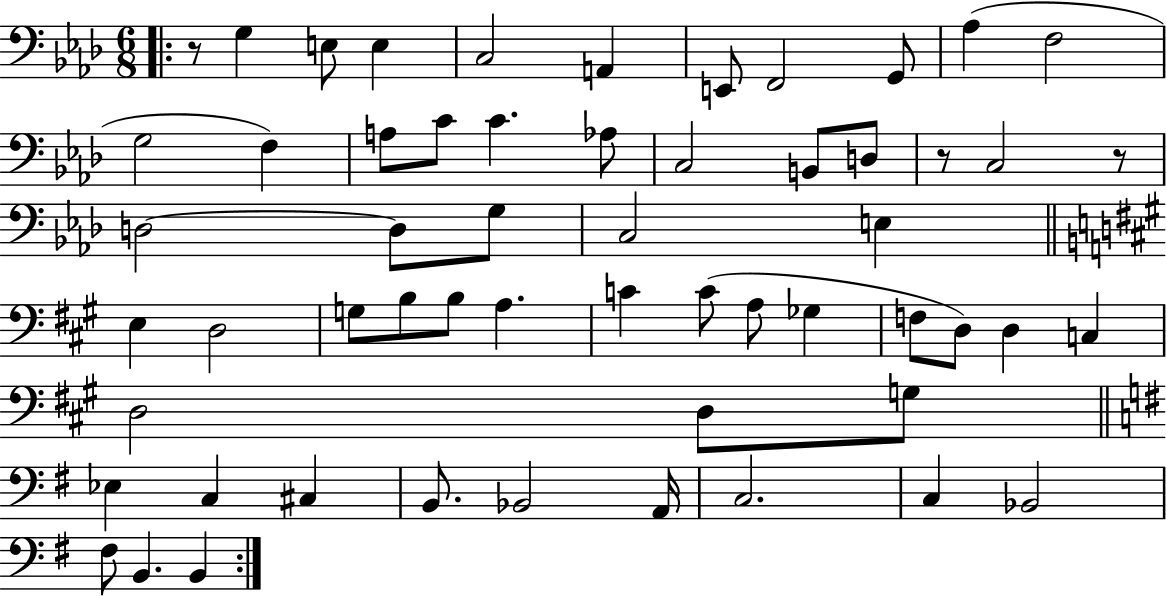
{
  \clef bass
  \numericTimeSignature
  \time 6/8
  \key aes \major
  \repeat volta 2 { \bar ".|:" r8 g4 e8 e4 | c2 a,4 | e,8 f,2 g,8 | aes4( f2 | \break g2 f4) | a8 c'8 c'4. aes8 | c2 b,8 d8 | r8 c2 r8 | \break d2~ d8 g8 | c2 e4 | \bar "||" \break \key a \major e4 d2 | g8 b8 b8 a4. | c'4 c'8( a8 ges4 | f8 d8) d4 c4 | \break d2 d8 g8 | \bar "||" \break \key g \major ees4 c4 cis4 | b,8. bes,2 a,16 | c2. | c4 bes,2 | \break fis8 b,4. b,4 | }
}